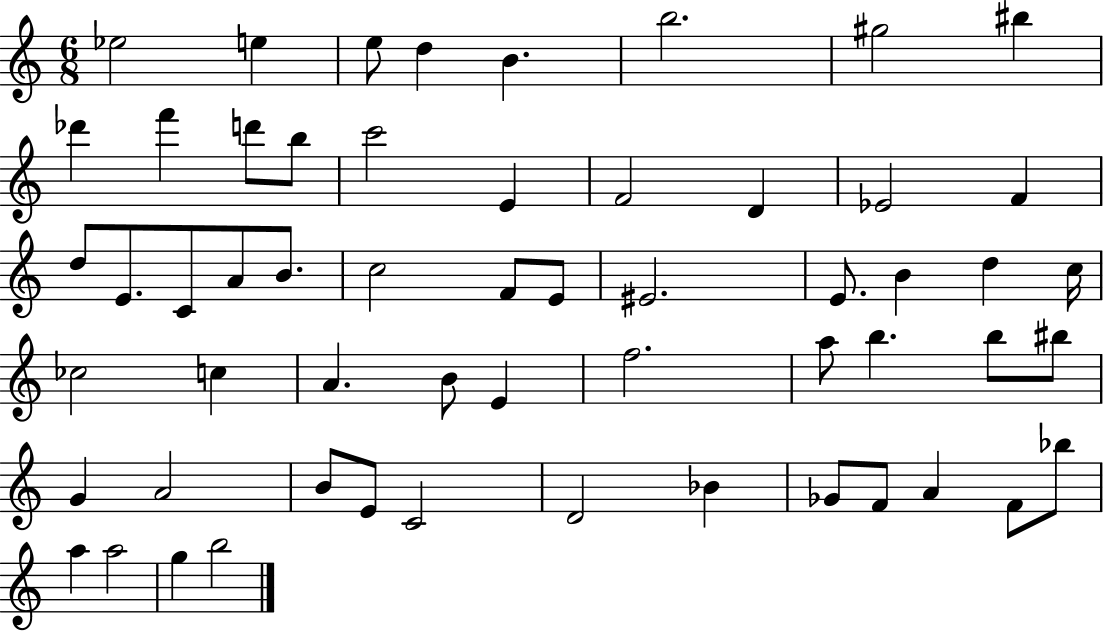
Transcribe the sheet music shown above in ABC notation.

X:1
T:
M:6/8
L:1/8
K:C
_e4 =e2 | e d2 B3 | b6 | ^g4 ^b2 |
_d'2 f'2 =d' b | c'4 E2 | F4 D2 | _E4 F2 |
d E3/2 C A B3/2 | c4 F E | ^E6 | E3/2 B2 d2 c/2 |
_c4 =c2 | A3 B E2 | f6 | a b3 b ^b |
G2 A4 | B E C4 | D4 _B2 | _G F A2 F _b |
a2 a4 | g2 b4 |]